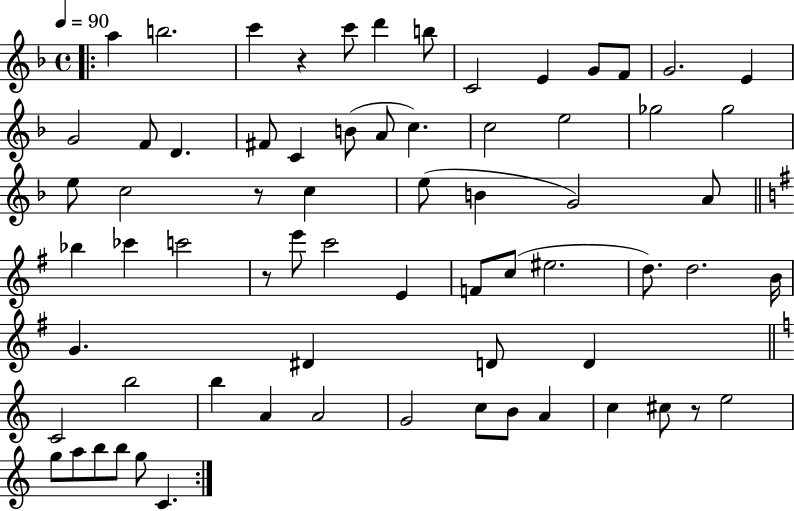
{
  \clef treble
  \time 4/4
  \defaultTimeSignature
  \key f \major
  \tempo 4 = 90
  \repeat volta 2 { \bar ".|:" a''4 b''2. | c'''4 r4 c'''8 d'''4 b''8 | c'2 e'4 g'8 f'8 | g'2. e'4 | \break g'2 f'8 d'4. | fis'8 c'4 b'8( a'8 c''4.) | c''2 e''2 | ges''2 ges''2 | \break e''8 c''2 r8 c''4 | e''8( b'4 g'2) a'8 | \bar "||" \break \key g \major bes''4 ces'''4 c'''2 | r8 e'''8 c'''2 e'4 | f'8 c''8( eis''2. | d''8.) d''2. b'16 | \break g'4. dis'4 d'8 d'4 | \bar "||" \break \key c \major c'2 b''2 | b''4 a'4 a'2 | g'2 c''8 b'8 a'4 | c''4 cis''8 r8 e''2 | \break g''8 a''8 b''8 b''8 g''8 c'4. | }
}